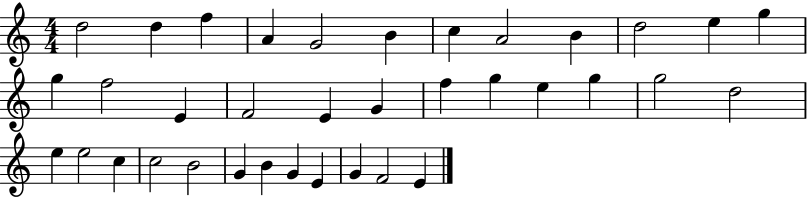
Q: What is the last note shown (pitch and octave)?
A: E4